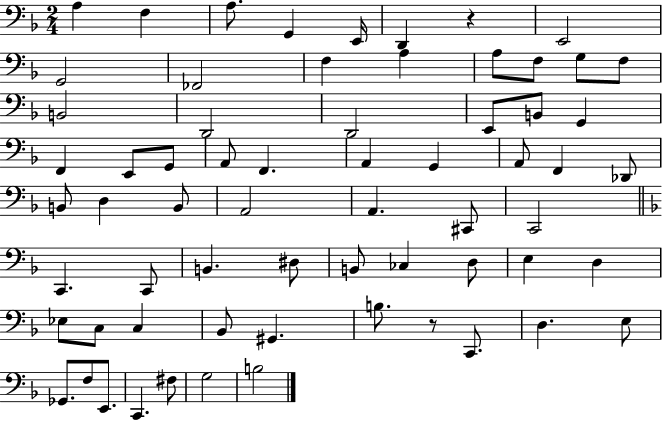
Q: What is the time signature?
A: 2/4